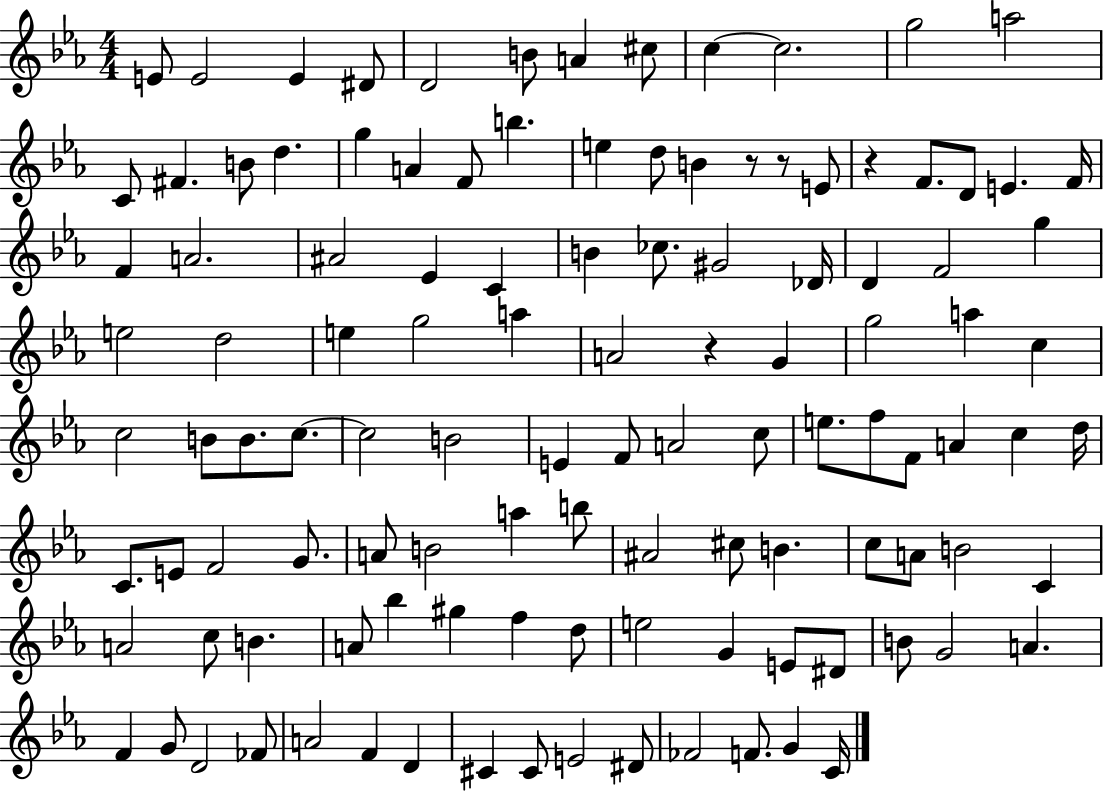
E4/e E4/h E4/q D#4/e D4/h B4/e A4/q C#5/e C5/q C5/h. G5/h A5/h C4/e F#4/q. B4/e D5/q. G5/q A4/q F4/e B5/q. E5/q D5/e B4/q R/e R/e E4/e R/q F4/e. D4/e E4/q. F4/s F4/q A4/h. A#4/h Eb4/q C4/q B4/q Cb5/e. G#4/h Db4/s D4/q F4/h G5/q E5/h D5/h E5/q G5/h A5/q A4/h R/q G4/q G5/h A5/q C5/q C5/h B4/e B4/e. C5/e. C5/h B4/h E4/q F4/e A4/h C5/e E5/e. F5/e F4/e A4/q C5/q D5/s C4/e. E4/e F4/h G4/e. A4/e B4/h A5/q B5/e A#4/h C#5/e B4/q. C5/e A4/e B4/h C4/q A4/h C5/e B4/q. A4/e Bb5/q G#5/q F5/q D5/e E5/h G4/q E4/e D#4/e B4/e G4/h A4/q. F4/q G4/e D4/h Fb4/e A4/h F4/q D4/q C#4/q C#4/e E4/h D#4/e Fb4/h F4/e. G4/q C4/s